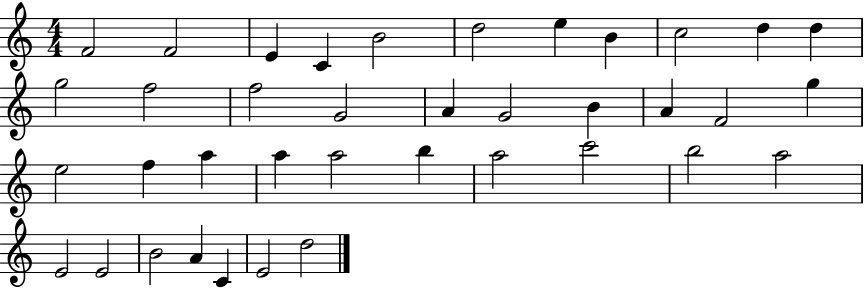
X:1
T:
M:4/4
L:1/8
K:C
F4 F4 | E2 C2 B4 | d4 e2 B2 | c4 d2 d2 |
g4 f4 | f4 G4 | A2 G4 B2 | A2 F4 g2 |
e4 f2 a2 | a2 a4 b2 | a4 c'4 | b4 a4 |
E4 E4 | B4 A2 C2 | E4 d4 |]